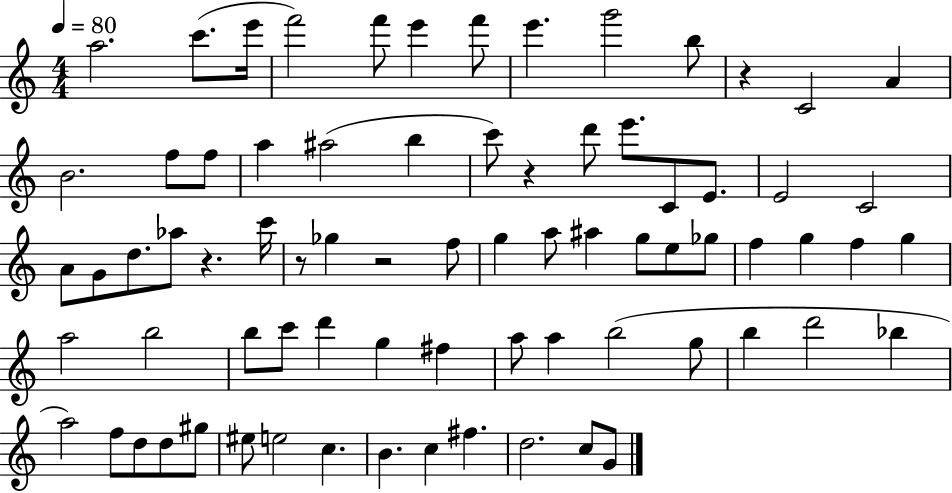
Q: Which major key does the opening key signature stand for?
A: C major